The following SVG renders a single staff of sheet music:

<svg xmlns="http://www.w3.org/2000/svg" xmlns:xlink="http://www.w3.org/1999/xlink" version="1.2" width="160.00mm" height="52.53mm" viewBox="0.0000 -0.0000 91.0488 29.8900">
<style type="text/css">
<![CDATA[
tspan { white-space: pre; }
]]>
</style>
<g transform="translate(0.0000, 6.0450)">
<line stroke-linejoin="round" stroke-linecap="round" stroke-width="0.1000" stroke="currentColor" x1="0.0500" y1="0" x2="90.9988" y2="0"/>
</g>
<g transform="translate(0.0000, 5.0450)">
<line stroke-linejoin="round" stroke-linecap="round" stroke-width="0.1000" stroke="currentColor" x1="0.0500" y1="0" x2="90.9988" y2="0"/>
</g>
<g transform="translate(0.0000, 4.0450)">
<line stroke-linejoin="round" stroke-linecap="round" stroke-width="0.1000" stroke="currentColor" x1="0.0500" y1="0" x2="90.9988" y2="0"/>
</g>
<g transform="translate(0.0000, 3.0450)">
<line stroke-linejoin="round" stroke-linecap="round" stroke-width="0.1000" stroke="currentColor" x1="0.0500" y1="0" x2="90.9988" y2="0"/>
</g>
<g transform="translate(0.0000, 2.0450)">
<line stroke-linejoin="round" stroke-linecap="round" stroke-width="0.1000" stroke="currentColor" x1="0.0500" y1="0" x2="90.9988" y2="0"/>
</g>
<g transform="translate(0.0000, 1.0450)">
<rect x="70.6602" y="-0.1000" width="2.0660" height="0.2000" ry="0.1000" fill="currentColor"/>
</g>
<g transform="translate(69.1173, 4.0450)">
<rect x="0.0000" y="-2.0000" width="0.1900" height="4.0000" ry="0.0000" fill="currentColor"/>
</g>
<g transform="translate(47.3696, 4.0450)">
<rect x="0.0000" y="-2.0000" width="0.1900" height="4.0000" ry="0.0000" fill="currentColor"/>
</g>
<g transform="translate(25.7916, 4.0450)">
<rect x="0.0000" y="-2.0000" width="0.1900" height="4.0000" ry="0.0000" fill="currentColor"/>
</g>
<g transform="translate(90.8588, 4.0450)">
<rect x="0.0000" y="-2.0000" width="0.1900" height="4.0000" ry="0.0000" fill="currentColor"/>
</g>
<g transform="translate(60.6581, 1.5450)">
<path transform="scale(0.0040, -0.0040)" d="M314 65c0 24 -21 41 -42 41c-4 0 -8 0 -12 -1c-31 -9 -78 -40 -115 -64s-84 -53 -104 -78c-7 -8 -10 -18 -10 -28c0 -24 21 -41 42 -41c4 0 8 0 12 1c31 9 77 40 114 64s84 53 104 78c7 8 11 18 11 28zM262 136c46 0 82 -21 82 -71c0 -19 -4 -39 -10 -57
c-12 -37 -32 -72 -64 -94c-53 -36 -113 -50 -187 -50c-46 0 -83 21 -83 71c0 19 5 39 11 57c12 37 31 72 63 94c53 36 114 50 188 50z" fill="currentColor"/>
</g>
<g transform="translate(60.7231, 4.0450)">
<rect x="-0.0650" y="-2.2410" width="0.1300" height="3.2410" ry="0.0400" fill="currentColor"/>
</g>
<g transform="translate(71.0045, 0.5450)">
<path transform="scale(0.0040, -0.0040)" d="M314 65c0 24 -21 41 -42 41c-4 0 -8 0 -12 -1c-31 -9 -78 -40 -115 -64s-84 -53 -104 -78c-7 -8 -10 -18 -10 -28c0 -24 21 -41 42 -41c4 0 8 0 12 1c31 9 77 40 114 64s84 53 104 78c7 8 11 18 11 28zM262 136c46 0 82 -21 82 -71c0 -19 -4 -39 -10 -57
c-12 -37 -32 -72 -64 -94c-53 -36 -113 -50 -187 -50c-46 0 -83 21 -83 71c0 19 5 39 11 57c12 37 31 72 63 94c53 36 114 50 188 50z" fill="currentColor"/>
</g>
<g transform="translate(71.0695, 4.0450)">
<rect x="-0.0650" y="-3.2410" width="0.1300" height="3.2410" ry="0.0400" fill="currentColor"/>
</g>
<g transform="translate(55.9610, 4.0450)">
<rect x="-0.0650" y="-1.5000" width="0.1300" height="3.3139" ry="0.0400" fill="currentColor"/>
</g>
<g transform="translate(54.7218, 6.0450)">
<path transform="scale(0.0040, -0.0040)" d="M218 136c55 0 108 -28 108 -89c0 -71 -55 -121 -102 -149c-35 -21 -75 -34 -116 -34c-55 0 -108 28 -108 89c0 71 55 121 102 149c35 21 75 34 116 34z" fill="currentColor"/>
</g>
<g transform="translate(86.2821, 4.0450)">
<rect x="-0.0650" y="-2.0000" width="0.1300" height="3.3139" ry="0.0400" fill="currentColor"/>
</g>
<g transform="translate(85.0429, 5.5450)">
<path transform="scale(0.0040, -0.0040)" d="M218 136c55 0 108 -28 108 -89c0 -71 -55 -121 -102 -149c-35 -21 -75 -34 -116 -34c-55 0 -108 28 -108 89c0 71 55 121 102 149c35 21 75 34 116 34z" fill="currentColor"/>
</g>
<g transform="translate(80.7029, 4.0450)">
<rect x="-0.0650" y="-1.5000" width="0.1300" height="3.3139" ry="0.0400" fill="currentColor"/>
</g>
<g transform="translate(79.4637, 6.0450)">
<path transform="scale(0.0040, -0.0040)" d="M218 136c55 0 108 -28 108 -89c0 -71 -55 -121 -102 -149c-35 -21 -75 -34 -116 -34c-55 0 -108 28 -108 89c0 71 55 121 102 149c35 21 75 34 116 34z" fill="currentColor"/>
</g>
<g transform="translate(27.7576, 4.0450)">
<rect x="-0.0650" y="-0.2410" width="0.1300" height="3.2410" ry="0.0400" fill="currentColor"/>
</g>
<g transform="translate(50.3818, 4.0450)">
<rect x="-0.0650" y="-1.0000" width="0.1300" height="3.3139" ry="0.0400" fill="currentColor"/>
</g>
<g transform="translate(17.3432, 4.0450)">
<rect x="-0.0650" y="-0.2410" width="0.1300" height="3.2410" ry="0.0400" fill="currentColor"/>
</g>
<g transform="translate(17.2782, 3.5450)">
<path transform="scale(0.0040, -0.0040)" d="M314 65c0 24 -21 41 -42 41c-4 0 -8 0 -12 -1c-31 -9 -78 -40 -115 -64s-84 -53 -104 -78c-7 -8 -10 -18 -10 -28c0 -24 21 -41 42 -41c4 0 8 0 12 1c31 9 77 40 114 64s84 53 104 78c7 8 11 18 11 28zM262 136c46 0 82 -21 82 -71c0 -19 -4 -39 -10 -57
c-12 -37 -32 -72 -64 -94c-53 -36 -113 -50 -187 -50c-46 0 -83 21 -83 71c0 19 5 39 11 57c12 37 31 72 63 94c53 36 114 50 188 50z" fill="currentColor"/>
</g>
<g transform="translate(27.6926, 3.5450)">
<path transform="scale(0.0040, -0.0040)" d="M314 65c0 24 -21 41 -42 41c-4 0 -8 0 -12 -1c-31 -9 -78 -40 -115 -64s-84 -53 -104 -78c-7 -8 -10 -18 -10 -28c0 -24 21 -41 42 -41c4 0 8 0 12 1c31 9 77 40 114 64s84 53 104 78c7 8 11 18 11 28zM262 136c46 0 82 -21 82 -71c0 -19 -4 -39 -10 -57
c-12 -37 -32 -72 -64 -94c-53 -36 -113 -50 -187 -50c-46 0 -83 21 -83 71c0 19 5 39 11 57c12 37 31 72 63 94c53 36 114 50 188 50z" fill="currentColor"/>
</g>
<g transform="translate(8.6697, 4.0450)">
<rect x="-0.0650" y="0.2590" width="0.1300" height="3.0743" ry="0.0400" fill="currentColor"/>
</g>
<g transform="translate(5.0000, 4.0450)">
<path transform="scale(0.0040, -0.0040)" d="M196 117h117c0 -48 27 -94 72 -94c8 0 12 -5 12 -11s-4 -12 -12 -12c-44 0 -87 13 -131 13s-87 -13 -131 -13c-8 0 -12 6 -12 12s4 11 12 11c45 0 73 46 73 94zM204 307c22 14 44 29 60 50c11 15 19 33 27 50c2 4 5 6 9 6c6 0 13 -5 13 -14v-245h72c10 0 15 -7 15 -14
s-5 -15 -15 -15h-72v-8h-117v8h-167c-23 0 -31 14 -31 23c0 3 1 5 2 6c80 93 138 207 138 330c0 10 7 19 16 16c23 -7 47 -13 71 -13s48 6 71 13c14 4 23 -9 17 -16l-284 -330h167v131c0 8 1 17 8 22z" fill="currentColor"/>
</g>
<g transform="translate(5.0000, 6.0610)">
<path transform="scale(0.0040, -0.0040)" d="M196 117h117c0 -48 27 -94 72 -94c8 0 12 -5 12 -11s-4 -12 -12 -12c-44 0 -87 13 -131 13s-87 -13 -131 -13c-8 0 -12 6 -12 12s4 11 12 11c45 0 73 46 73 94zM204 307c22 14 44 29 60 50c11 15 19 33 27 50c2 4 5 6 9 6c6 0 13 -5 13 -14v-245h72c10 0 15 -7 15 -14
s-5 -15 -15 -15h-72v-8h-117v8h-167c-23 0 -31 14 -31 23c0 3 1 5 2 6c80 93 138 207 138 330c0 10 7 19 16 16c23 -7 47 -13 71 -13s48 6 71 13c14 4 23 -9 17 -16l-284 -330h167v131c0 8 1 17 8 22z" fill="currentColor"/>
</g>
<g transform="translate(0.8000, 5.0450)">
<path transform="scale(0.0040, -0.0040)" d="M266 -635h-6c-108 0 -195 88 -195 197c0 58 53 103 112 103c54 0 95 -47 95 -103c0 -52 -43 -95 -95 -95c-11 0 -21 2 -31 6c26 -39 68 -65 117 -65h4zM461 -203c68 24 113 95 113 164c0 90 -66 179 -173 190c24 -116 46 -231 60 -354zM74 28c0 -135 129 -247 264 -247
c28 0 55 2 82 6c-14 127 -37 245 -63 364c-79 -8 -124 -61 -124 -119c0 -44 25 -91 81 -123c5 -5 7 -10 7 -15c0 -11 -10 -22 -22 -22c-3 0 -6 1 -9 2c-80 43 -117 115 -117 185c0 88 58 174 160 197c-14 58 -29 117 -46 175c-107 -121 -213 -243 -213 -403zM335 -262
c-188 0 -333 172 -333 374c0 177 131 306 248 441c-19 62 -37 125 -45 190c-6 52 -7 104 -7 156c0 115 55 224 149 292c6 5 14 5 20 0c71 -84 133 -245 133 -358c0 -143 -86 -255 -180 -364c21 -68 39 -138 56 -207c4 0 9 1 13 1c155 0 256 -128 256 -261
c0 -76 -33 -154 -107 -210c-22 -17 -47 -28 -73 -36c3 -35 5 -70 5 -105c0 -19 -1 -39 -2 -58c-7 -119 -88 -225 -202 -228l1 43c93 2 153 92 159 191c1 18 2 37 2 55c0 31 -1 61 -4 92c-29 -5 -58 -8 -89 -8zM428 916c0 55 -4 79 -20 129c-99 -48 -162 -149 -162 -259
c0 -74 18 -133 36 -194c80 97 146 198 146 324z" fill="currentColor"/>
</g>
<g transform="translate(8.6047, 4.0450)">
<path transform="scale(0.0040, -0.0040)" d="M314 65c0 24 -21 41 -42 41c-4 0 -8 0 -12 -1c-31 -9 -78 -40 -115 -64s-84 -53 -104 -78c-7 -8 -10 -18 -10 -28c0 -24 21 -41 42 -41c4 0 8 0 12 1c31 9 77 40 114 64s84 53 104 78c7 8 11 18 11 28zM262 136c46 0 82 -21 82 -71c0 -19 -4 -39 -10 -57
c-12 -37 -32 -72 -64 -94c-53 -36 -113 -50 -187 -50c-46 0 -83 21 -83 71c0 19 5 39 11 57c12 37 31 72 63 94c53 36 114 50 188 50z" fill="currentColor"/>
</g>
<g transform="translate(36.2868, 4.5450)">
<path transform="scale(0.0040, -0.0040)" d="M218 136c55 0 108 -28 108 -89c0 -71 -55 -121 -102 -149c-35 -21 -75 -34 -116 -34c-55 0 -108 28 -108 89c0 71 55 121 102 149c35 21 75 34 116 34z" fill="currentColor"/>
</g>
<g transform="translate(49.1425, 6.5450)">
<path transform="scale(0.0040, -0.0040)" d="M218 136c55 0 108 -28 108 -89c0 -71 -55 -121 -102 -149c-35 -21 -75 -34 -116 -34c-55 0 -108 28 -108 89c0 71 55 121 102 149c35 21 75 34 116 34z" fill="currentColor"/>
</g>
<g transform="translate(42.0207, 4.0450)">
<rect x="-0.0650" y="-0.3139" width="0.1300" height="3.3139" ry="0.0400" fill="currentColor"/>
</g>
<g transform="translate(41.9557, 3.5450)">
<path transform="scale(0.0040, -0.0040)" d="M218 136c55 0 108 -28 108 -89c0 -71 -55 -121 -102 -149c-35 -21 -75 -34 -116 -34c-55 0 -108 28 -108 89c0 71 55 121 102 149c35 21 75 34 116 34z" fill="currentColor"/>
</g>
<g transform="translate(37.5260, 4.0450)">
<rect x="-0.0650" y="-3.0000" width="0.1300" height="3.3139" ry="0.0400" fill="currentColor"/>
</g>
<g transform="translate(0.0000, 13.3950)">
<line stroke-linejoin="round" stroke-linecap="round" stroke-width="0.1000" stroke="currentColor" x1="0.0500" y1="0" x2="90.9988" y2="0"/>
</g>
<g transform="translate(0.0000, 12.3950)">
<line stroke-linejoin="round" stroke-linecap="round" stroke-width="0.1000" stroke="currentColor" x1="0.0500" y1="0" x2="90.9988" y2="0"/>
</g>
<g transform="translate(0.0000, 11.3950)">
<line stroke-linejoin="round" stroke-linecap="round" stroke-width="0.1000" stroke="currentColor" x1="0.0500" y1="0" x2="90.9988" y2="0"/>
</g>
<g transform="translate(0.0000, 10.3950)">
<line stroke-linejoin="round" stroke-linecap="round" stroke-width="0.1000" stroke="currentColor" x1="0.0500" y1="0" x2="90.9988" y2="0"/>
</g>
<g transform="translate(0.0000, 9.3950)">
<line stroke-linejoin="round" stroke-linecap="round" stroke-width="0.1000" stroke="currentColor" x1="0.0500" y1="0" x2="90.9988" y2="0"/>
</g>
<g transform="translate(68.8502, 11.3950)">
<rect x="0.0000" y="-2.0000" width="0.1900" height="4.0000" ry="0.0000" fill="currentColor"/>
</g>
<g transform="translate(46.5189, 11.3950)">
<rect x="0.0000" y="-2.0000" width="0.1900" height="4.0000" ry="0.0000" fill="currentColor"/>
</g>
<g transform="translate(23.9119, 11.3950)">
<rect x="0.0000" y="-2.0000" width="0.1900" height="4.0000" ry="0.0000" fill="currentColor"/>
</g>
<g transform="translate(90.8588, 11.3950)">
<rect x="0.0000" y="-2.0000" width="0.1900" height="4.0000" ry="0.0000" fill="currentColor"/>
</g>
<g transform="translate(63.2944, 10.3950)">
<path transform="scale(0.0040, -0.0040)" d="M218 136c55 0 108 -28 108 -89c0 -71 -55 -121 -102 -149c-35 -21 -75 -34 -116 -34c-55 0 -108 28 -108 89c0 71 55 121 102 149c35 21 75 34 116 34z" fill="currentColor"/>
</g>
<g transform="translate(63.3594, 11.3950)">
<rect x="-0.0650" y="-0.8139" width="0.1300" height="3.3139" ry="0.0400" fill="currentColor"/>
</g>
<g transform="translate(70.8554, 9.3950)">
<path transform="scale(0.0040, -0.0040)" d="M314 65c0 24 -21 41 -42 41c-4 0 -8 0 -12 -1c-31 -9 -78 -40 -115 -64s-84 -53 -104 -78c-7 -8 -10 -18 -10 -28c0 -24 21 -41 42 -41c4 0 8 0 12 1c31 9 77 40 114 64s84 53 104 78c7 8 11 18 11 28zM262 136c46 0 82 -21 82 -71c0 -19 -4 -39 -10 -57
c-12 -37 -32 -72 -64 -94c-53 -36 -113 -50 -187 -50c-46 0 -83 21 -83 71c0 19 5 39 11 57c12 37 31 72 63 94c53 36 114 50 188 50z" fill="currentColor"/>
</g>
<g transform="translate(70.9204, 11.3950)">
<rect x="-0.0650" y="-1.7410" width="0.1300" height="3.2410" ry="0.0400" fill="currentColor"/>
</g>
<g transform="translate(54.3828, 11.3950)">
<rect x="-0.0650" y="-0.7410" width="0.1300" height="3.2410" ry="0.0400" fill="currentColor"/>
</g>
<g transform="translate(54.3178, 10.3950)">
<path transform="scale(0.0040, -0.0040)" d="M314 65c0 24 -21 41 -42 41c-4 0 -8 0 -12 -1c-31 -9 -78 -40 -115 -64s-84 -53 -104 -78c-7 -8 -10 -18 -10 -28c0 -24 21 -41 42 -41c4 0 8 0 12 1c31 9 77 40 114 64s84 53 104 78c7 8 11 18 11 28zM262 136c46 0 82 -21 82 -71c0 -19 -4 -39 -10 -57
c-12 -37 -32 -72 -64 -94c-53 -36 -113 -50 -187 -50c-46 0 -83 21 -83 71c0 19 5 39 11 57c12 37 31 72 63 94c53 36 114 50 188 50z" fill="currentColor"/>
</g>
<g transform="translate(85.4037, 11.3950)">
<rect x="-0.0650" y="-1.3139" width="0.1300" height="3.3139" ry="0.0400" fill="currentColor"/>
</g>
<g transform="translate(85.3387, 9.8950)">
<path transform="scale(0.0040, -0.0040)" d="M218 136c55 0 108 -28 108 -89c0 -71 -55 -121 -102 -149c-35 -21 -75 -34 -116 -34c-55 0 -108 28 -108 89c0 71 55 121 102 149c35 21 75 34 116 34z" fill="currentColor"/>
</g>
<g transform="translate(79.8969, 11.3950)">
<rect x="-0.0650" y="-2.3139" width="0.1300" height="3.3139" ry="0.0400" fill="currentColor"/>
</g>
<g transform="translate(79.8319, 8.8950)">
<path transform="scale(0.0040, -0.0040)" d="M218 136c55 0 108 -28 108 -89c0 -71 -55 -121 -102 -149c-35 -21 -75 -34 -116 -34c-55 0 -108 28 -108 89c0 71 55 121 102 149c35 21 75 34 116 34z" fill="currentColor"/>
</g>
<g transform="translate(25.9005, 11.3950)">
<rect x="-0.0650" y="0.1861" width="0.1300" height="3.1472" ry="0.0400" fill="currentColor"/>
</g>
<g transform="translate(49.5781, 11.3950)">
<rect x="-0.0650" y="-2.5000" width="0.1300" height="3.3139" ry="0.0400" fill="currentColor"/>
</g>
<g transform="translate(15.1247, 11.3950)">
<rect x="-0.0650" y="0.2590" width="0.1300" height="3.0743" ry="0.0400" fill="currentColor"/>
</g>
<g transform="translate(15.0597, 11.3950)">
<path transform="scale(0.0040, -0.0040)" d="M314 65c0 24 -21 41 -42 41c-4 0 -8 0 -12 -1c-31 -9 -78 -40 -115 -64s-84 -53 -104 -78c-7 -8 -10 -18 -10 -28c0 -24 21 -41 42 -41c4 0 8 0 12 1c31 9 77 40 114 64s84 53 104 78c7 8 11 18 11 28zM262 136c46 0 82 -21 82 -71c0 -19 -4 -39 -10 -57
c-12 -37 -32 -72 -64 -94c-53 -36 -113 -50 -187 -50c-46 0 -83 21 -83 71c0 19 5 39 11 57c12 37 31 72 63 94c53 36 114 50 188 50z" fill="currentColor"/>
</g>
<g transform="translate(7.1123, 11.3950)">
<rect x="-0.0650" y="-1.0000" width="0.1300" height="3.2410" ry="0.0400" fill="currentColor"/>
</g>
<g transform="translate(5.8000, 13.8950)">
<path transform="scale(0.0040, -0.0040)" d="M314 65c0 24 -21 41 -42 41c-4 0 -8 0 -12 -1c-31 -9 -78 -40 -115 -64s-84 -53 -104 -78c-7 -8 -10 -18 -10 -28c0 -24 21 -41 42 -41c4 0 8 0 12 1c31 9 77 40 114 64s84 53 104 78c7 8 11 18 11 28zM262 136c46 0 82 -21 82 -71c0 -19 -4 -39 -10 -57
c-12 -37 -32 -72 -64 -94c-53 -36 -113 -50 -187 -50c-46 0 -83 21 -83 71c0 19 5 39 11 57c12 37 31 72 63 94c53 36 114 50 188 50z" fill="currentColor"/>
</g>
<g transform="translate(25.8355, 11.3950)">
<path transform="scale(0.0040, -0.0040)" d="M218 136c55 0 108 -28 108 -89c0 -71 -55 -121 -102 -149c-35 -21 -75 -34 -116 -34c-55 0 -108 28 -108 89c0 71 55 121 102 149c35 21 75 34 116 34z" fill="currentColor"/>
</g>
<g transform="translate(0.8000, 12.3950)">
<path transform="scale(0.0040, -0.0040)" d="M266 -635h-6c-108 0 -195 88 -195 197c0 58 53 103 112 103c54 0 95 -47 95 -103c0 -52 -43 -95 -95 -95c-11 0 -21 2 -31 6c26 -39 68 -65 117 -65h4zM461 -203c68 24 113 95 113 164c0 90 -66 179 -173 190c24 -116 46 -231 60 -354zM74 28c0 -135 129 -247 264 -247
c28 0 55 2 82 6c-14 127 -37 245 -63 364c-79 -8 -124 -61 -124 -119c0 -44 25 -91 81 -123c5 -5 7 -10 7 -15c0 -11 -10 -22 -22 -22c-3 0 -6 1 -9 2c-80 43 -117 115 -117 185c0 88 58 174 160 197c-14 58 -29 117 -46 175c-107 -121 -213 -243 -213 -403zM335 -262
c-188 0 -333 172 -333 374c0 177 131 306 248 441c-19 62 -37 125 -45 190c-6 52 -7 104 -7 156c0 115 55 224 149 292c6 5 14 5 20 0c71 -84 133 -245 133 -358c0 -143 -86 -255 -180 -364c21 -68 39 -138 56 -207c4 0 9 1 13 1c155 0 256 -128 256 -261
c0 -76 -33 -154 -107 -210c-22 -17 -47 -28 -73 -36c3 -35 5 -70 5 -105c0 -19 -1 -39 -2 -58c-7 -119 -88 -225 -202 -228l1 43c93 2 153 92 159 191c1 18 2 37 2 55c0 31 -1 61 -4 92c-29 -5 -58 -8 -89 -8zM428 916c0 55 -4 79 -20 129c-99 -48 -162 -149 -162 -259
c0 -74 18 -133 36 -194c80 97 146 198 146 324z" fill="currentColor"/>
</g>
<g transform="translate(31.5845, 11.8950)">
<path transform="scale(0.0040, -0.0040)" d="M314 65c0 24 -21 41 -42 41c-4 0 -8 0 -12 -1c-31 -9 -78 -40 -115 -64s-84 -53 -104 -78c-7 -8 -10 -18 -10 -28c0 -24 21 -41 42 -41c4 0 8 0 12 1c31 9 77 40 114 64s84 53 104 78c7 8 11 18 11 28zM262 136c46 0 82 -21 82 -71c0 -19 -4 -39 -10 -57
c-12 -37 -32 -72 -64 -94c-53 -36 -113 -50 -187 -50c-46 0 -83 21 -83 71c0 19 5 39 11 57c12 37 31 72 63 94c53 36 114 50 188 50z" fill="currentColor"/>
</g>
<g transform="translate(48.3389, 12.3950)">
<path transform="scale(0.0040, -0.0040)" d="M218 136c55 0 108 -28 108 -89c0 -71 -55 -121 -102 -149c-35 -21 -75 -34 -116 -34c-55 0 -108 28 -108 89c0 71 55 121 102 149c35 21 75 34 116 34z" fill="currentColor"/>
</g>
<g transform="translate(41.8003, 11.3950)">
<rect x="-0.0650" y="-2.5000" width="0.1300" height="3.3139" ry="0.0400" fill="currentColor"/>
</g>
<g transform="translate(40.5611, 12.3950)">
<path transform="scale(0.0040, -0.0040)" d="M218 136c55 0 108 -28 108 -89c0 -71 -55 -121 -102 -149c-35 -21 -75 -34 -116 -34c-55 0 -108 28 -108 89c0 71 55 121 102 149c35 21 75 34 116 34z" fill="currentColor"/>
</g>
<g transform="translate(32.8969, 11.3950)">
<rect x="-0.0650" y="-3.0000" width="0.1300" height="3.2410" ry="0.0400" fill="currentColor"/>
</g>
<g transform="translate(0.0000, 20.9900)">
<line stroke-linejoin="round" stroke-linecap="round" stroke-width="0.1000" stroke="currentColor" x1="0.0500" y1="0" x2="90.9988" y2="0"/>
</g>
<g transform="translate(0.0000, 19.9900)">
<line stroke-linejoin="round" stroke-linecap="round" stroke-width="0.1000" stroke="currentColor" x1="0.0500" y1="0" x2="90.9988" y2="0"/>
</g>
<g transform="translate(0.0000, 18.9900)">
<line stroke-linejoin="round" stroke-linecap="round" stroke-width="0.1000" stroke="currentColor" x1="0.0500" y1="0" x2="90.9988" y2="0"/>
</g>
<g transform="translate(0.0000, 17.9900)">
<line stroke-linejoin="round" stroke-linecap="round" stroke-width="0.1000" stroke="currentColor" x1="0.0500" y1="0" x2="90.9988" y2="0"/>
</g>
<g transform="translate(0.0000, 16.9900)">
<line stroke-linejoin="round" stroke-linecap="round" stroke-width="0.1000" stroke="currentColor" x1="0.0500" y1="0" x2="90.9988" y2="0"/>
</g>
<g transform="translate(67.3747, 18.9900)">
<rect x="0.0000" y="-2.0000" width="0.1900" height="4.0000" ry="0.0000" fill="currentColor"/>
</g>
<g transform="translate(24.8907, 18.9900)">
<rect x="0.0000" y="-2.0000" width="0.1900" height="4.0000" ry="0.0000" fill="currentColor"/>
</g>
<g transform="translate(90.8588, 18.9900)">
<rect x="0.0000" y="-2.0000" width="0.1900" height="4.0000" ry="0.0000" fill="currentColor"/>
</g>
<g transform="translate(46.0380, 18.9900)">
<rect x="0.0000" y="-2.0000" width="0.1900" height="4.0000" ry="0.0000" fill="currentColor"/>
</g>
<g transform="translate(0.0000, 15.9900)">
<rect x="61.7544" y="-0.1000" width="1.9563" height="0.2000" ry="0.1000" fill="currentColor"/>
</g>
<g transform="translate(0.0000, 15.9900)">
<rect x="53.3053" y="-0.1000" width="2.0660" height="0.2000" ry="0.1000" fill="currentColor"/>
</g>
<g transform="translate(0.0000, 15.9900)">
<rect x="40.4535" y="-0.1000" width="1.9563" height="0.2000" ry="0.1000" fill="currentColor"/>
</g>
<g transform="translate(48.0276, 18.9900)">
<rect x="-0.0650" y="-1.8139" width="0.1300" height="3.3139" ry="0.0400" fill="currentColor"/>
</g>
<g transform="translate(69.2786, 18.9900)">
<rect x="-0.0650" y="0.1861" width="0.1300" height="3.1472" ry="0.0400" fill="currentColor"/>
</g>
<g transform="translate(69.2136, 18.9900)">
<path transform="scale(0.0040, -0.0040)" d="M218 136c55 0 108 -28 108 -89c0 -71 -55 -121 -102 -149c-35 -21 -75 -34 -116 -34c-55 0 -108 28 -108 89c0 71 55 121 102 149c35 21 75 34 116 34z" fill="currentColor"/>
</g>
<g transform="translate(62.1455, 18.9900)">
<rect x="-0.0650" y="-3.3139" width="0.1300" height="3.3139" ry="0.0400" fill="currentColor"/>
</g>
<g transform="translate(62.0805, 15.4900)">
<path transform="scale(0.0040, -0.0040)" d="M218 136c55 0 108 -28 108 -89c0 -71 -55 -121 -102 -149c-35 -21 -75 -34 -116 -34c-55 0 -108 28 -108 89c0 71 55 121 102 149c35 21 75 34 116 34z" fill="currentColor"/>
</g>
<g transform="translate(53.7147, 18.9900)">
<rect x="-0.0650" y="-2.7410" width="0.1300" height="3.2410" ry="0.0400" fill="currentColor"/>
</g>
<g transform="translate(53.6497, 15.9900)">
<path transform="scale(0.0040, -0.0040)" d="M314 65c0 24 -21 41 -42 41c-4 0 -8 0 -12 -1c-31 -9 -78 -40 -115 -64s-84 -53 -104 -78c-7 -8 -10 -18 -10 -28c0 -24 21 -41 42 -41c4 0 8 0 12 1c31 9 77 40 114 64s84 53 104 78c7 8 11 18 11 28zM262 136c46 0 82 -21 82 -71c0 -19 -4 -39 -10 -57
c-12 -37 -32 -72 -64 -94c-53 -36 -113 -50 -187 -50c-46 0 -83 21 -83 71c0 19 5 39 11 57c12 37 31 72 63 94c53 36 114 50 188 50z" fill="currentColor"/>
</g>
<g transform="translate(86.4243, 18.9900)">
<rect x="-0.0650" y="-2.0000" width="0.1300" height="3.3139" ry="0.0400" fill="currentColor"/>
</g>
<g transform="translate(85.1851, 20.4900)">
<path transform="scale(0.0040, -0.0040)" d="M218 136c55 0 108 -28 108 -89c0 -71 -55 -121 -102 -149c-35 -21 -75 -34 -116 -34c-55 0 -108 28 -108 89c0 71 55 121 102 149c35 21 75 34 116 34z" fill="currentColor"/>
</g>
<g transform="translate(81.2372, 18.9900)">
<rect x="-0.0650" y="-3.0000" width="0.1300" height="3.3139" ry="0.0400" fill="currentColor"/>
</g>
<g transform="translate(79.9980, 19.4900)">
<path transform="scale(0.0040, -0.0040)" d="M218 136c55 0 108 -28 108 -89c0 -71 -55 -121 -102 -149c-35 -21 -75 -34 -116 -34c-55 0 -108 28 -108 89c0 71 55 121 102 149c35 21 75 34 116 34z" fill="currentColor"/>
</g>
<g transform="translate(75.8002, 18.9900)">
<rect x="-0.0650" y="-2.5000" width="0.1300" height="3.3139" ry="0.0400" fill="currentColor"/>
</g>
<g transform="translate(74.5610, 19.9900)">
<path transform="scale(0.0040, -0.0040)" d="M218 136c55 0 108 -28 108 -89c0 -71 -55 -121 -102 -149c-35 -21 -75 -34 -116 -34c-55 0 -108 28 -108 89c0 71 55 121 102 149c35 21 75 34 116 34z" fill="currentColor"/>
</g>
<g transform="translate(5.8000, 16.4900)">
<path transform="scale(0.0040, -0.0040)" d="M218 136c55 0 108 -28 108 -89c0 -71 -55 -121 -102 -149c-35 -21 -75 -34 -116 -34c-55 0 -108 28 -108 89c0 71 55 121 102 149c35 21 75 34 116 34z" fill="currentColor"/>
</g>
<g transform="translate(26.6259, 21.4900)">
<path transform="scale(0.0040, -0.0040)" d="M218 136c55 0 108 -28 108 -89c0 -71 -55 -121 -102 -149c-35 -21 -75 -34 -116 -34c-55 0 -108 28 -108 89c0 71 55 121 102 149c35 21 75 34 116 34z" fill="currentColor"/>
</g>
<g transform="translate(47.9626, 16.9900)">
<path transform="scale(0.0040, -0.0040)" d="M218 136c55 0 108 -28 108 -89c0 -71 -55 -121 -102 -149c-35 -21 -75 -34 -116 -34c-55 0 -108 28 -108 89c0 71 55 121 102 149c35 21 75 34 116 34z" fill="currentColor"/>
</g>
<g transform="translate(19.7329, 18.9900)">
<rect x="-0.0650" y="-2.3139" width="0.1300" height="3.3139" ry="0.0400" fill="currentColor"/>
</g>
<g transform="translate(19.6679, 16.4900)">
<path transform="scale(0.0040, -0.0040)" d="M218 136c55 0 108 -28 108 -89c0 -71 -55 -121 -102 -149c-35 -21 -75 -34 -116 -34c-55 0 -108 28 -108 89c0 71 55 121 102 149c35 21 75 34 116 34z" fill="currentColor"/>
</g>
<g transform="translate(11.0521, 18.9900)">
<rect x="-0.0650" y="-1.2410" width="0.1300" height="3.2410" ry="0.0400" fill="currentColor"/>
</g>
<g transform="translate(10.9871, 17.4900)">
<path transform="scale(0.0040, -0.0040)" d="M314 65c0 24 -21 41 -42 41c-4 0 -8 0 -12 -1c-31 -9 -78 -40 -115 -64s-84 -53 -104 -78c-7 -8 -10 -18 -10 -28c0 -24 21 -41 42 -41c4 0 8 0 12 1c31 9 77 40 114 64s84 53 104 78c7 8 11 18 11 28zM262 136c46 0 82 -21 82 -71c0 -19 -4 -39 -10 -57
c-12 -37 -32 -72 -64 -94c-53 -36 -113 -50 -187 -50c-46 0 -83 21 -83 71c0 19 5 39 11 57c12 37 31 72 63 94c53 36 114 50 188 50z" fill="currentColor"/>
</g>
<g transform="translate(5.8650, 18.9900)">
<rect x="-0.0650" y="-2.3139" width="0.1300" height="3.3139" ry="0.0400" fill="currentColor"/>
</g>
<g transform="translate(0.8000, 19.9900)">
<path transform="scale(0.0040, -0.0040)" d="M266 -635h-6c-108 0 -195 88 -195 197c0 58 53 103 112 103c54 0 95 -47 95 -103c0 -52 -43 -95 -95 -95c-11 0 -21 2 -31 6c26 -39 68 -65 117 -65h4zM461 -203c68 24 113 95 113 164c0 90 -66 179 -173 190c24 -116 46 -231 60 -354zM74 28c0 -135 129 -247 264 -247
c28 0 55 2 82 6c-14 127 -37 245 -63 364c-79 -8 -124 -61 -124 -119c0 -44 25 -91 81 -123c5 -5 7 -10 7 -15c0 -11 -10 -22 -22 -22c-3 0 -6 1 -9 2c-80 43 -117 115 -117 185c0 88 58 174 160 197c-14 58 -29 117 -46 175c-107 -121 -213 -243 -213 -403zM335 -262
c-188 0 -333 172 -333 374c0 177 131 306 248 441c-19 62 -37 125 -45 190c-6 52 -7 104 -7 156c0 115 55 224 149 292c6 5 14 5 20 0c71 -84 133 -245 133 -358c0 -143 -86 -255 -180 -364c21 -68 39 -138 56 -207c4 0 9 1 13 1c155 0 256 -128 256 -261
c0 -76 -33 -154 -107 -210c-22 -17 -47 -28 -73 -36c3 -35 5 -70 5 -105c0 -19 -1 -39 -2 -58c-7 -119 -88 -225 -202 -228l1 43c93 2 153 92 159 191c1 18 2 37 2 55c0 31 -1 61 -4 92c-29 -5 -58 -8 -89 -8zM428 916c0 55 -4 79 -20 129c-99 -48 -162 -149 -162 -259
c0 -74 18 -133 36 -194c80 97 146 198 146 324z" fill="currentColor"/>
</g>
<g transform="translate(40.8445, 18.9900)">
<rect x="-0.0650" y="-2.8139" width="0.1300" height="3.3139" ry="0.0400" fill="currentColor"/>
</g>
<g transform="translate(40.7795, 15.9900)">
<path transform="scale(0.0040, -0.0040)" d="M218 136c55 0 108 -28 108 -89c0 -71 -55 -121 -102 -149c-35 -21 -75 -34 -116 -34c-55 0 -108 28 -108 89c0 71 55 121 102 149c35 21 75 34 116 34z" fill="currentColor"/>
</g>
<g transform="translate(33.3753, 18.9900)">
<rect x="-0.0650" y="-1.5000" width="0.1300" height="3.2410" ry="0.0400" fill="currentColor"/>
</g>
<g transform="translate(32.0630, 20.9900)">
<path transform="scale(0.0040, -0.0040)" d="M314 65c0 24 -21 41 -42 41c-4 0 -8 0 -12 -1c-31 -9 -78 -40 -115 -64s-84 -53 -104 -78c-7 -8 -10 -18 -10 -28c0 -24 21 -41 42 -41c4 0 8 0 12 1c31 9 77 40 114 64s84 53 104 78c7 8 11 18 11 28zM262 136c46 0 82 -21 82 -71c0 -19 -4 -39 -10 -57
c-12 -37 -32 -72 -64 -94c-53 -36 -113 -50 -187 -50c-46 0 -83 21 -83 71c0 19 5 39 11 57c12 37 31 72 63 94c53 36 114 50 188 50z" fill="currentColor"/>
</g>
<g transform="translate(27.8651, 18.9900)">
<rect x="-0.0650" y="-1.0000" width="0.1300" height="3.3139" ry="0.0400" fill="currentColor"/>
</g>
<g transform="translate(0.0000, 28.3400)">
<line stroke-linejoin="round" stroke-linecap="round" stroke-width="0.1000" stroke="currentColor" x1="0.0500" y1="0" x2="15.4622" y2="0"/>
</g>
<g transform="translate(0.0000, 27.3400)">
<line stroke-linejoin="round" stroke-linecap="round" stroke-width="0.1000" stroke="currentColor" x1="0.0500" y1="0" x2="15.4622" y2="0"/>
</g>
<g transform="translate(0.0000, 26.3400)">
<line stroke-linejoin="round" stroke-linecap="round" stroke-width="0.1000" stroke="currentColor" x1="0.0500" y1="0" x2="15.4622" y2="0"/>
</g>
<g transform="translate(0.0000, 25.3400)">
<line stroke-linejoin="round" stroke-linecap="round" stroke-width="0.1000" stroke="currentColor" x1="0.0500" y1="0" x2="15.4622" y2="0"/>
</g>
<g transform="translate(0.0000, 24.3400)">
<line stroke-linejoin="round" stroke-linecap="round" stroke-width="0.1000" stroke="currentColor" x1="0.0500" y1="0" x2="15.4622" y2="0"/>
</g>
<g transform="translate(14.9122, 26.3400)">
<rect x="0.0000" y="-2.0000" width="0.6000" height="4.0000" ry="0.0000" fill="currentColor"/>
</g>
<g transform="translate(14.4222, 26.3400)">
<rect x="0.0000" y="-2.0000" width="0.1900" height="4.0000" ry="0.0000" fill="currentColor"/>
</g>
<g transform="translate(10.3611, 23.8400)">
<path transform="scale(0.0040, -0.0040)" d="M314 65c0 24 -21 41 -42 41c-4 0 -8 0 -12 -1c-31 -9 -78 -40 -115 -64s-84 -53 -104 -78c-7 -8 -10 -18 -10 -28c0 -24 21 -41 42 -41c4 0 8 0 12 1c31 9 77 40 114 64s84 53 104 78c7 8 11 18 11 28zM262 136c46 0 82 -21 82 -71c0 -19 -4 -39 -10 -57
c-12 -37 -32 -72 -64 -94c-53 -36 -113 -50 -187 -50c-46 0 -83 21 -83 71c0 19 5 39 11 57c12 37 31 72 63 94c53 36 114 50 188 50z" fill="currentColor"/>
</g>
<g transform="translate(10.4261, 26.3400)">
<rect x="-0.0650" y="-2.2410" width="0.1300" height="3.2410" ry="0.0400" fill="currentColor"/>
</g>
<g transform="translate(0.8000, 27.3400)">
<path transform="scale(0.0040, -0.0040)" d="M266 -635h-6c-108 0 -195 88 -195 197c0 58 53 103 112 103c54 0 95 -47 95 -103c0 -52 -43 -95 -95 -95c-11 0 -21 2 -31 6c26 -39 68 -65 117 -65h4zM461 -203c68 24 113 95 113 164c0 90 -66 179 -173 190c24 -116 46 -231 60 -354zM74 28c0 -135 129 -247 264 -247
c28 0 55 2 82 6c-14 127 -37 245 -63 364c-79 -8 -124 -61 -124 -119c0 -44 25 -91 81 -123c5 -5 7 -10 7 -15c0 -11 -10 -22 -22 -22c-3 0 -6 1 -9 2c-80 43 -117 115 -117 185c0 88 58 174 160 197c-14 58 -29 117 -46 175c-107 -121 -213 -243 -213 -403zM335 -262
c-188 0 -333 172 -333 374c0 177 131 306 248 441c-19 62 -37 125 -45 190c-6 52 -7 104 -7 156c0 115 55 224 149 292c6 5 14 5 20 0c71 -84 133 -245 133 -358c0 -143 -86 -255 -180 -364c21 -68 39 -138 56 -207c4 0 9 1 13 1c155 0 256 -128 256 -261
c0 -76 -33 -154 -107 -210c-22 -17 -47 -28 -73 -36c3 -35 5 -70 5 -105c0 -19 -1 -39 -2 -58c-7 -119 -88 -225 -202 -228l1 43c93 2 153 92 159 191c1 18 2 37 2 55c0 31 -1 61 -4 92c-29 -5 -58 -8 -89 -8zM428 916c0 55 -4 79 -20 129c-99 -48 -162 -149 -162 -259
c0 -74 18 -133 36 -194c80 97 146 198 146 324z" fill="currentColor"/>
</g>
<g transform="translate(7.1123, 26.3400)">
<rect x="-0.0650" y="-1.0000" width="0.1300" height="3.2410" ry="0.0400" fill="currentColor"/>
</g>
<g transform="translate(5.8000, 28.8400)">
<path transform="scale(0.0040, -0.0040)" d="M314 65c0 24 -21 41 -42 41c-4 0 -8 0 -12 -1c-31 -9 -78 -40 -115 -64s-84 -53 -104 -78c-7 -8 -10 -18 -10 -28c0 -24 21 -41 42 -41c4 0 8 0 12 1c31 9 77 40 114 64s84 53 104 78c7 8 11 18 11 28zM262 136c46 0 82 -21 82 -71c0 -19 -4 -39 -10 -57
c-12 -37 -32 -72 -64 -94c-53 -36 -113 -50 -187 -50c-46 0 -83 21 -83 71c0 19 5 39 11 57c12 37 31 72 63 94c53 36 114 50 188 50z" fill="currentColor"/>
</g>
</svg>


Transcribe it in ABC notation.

X:1
T:
M:4/4
L:1/8
K:C
B4 c4 | c4 A2 c2 | D2 E2 g4 | b4 E2 F2 |
D4 B4 | B2 A4 G2 | G2 d4 d2 | f4 g2 e2 |
g2 e4 g2 | D2 E4 a2 | f2 a4 b2 | B2 G2 A2 F2 |
D4 g4 |]